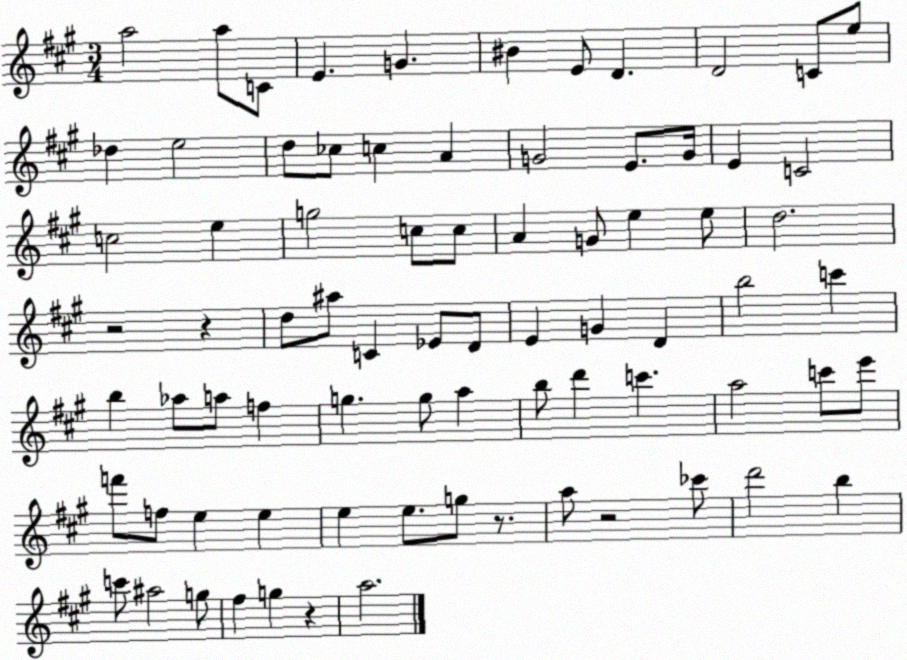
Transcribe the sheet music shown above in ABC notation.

X:1
T:
M:3/4
L:1/8
K:A
a4 a =C | E3 =G3 | ^B2 E D3 | D4 =C e |
_d2 e4 | d _c =c2 A2 | =G4 E3/2 =G/2 | E2 =C4 |
=c4 e2 | =g4 =c =c | A2 =G e2 e | d6 |
z4 z2 | d ^a =C2 _E D | E2 =G2 D2 | b4 =c'2 |
b2 _a =a =f2 | =g3 =g a2 | b d'2 =c'3 | a4 =c' e' |
=f' =f e2 e2 | e2 e3/2 =g z3/2 | a z4 _c' | d'4 b2 |
=c' ^a4 =g | f2 =g2 z2 | a6 |]